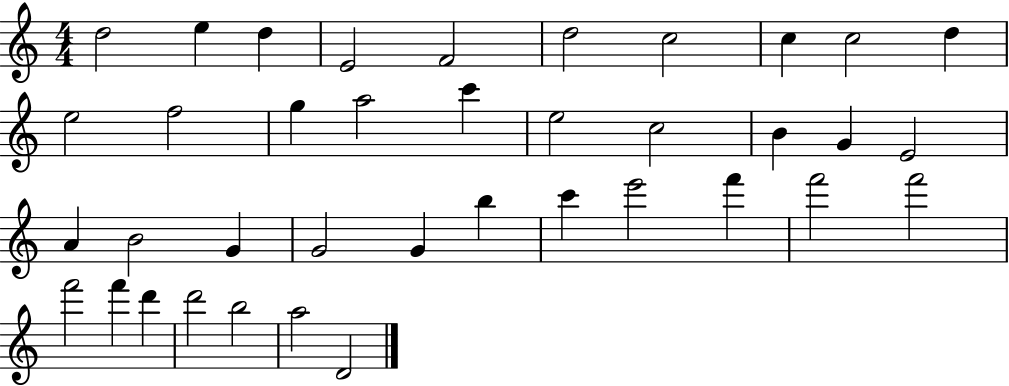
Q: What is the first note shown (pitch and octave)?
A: D5